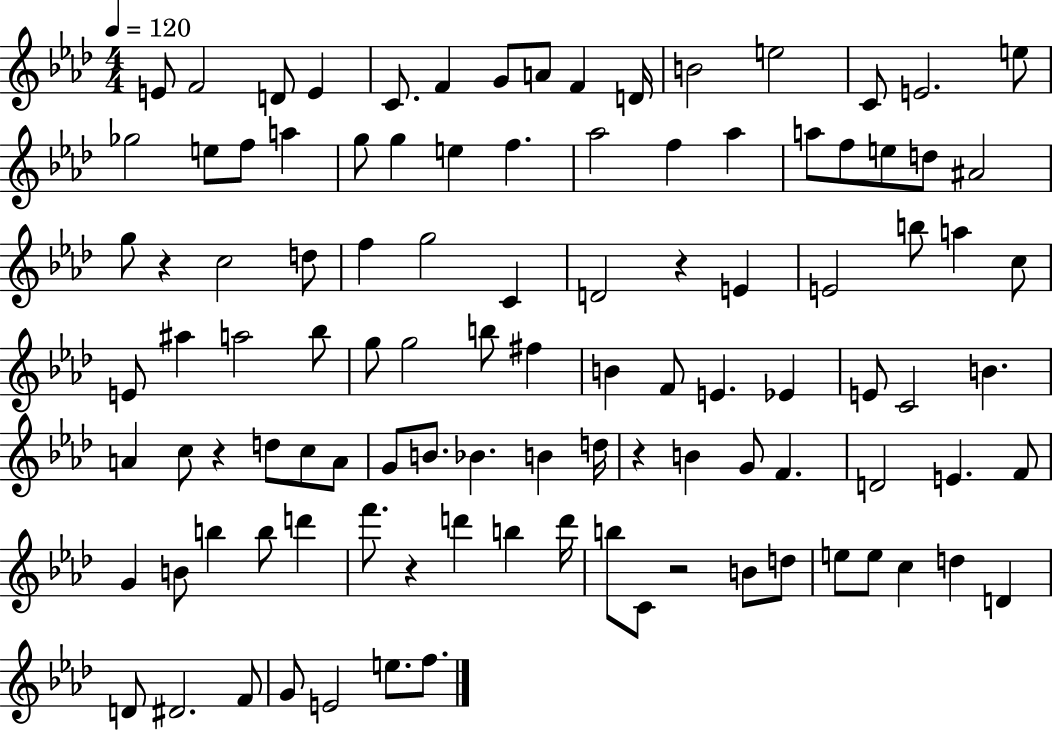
{
  \clef treble
  \numericTimeSignature
  \time 4/4
  \key aes \major
  \tempo 4 = 120
  e'8 f'2 d'8 e'4 | c'8. f'4 g'8 a'8 f'4 d'16 | b'2 e''2 | c'8 e'2. e''8 | \break ges''2 e''8 f''8 a''4 | g''8 g''4 e''4 f''4. | aes''2 f''4 aes''4 | a''8 f''8 e''8 d''8 ais'2 | \break g''8 r4 c''2 d''8 | f''4 g''2 c'4 | d'2 r4 e'4 | e'2 b''8 a''4 c''8 | \break e'8 ais''4 a''2 bes''8 | g''8 g''2 b''8 fis''4 | b'4 f'8 e'4. ees'4 | e'8 c'2 b'4. | \break a'4 c''8 r4 d''8 c''8 a'8 | g'8 b'8. bes'4. b'4 d''16 | r4 b'4 g'8 f'4. | d'2 e'4. f'8 | \break g'4 b'8 b''4 b''8 d'''4 | f'''8. r4 d'''4 b''4 d'''16 | b''8 c'8 r2 b'8 d''8 | e''8 e''8 c''4 d''4 d'4 | \break d'8 dis'2. f'8 | g'8 e'2 e''8. f''8. | \bar "|."
}